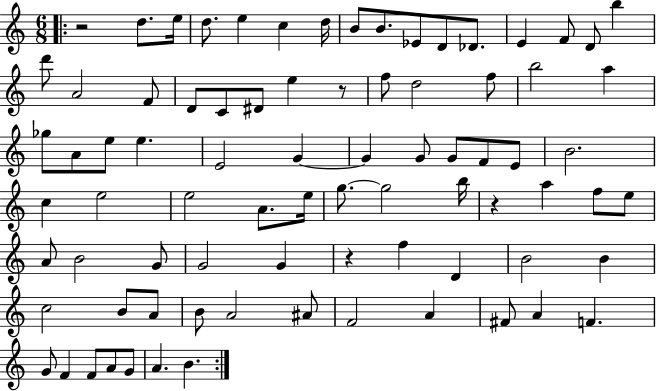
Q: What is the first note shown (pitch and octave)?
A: D5